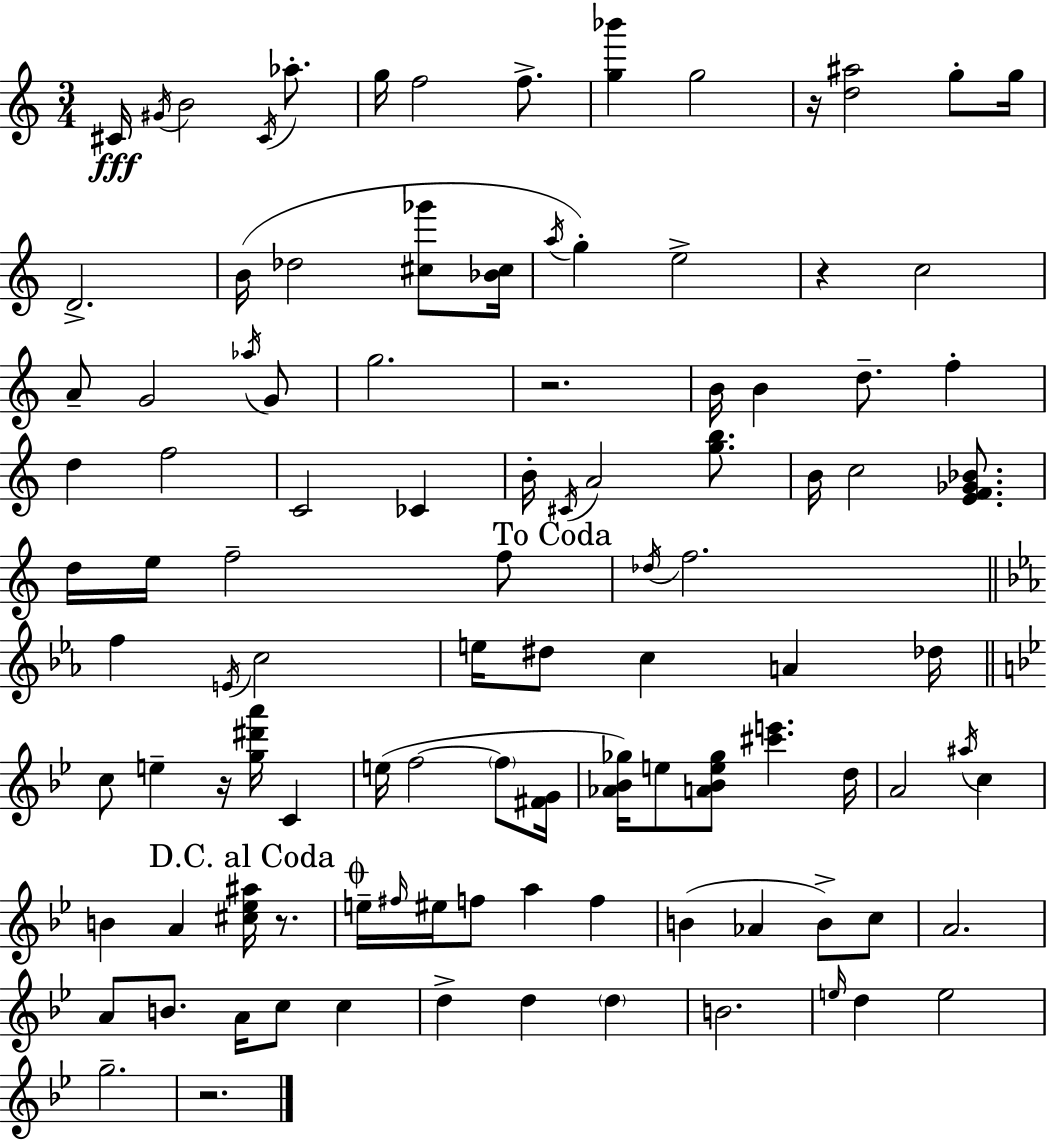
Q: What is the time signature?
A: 3/4